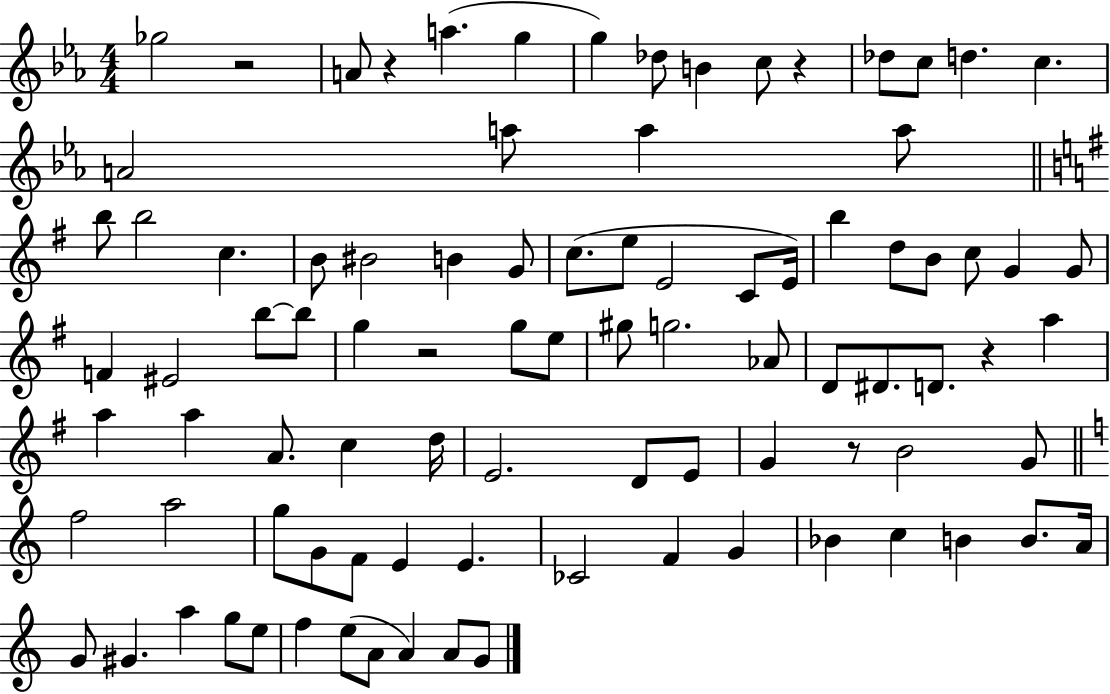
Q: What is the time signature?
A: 4/4